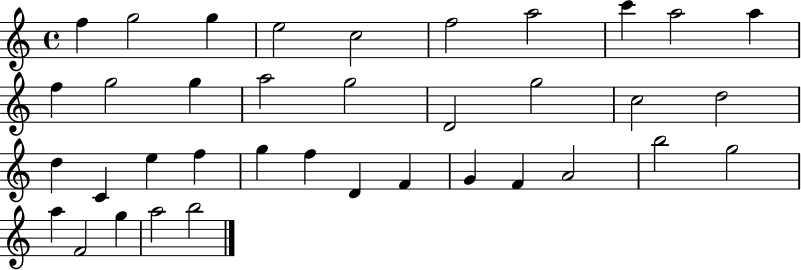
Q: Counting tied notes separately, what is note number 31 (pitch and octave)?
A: B5